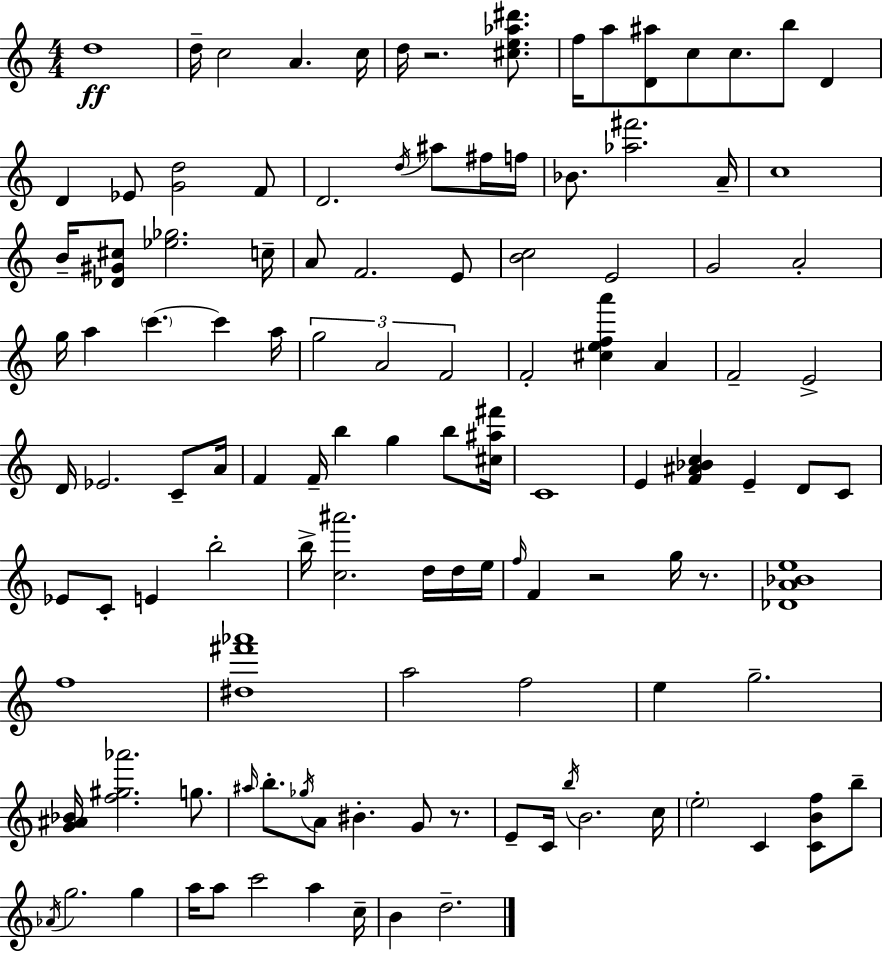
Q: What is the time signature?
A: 4/4